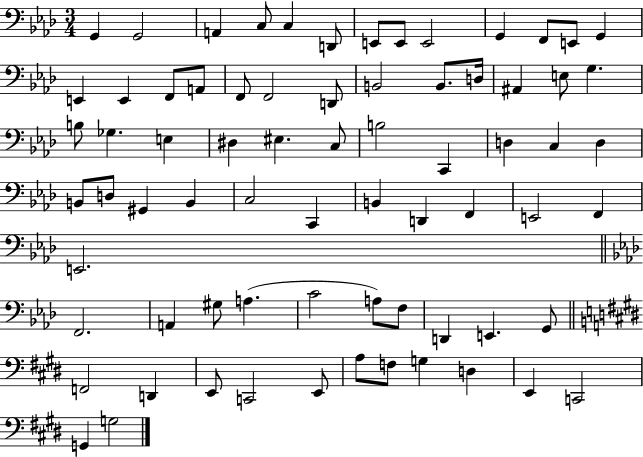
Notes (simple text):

G2/q G2/h A2/q C3/e C3/q D2/e E2/e E2/e E2/h G2/q F2/e E2/e G2/q E2/q E2/q F2/e A2/e F2/e F2/h D2/e B2/h B2/e. D3/s A#2/q E3/e G3/q. B3/e Gb3/q. E3/q D#3/q E#3/q. C3/e B3/h C2/q D3/q C3/q D3/q B2/e D3/e G#2/q B2/q C3/h C2/q B2/q D2/q F2/q E2/h F2/q E2/h. F2/h. A2/q G#3/e A3/q. C4/h A3/e F3/e D2/q E2/q. G2/e F2/h D2/q E2/e C2/h E2/e A3/e F3/e G3/q D3/q E2/q C2/h G2/q G3/h